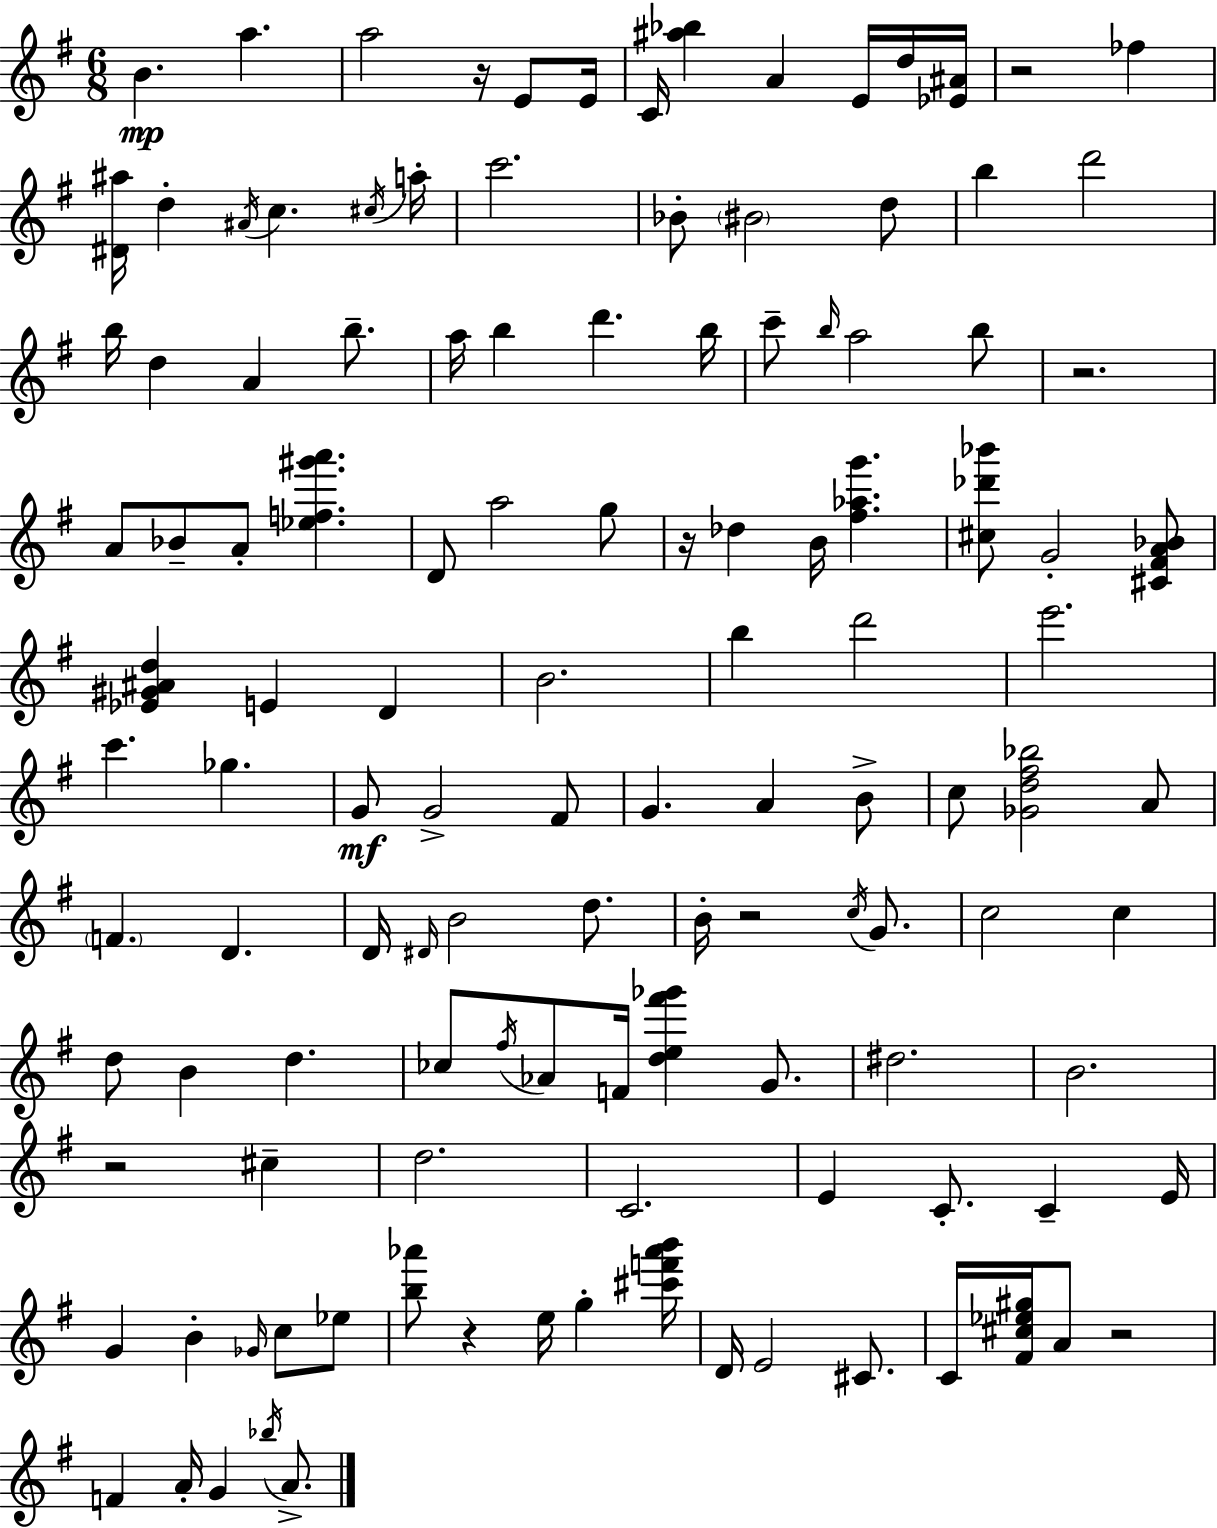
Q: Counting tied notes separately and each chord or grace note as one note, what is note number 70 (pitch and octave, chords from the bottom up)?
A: D4